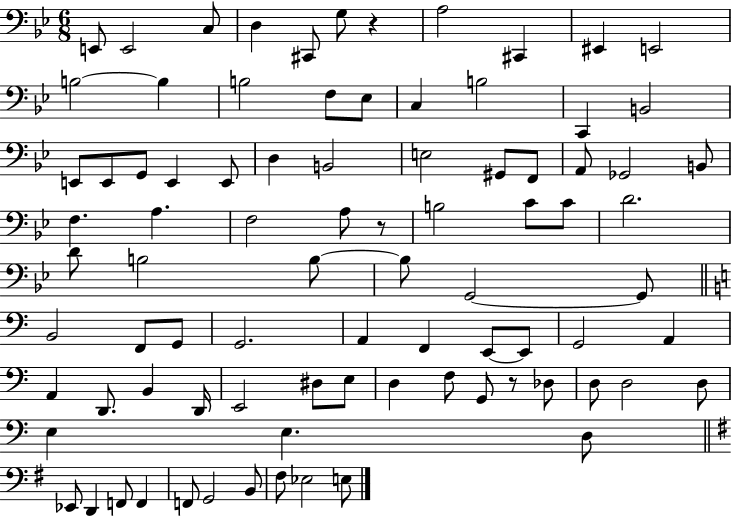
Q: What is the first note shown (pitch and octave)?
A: E2